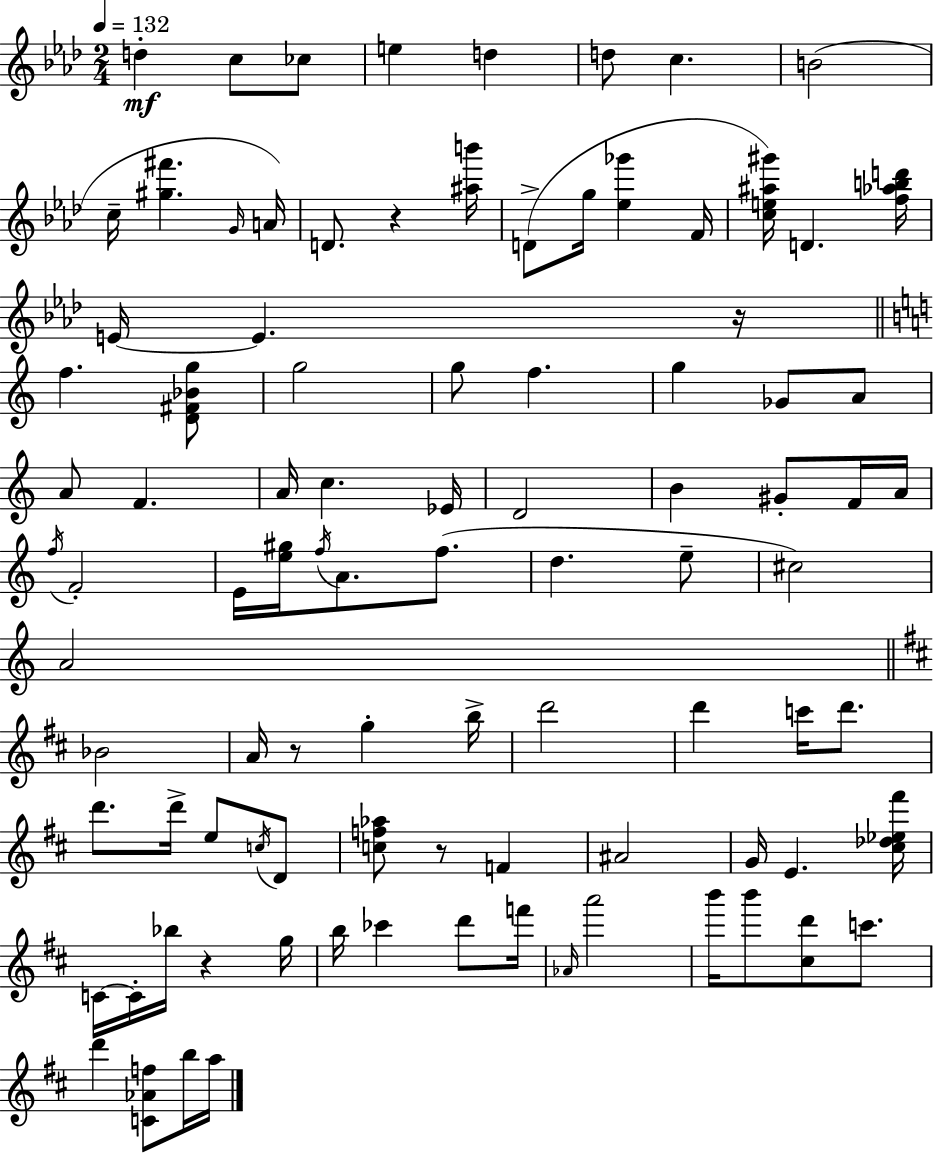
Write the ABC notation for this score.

X:1
T:
M:2/4
L:1/8
Q:1/4=132
K:Ab
!mf!.=d2 c _c | =e2 =d2 | =d c3 | (=B4 |
!tenuto!c/2 [^g^f']3 {=G/2} =A/2) | =D3/2 z2 [^a=b']/2 | (!accent!=D g/2 [e_g']2 F/2 | [c=e^a^g']/2) =D3 [f_a=b=d']/2 |
=E/2- =E3 z/2 ||
K:C
f3 [D^F_Bg] | g4 | g f3 | g2 _G A |
A F3 | A/2 c3 _E/2 | D4 | B2 .^G F/2 A/2 |
{/f/2} .F4 | E/2 [e^g]/2 {/f/2} A3/2 (f3/2 | d3 !tenuto!e | ^c4) |
A4 ||
K:D
_B4 | A/2 z .g2 !accent!b/2 | d'4 | d'2 =c'/2 d'3/2 |
d'3/2 !accent!d'/2 e {/=c/2} D | [=c=f_a] z =F2 | ^A4 | G/2 E3 [c_d_ef']/2 |
=C/2- .=C/2 _b/2 z2 g/2 | b/2 _c'2 d' =f'/2 | {_A/2} =a'4 | b'/2 b' [cd'] =c'3/2 |
d'2 [=C_A=f] b/2 =a/2 |]